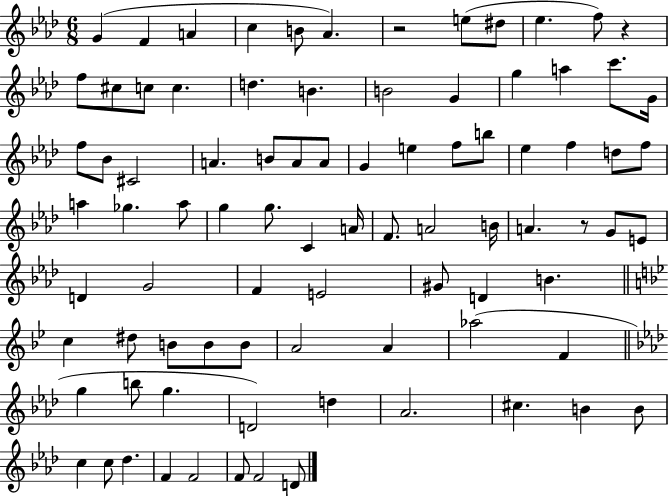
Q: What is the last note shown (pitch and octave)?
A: D4